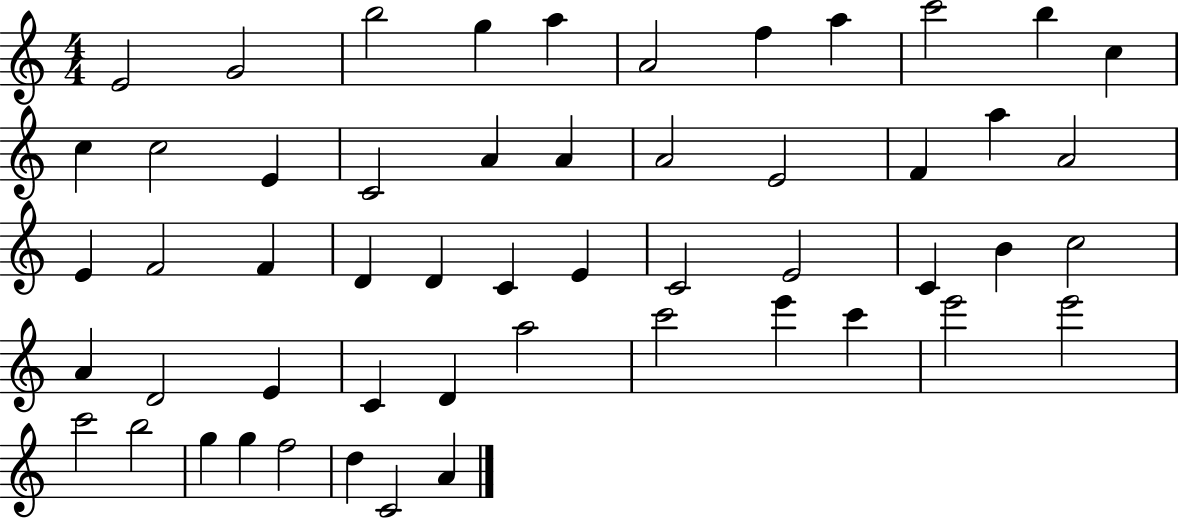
{
  \clef treble
  \numericTimeSignature
  \time 4/4
  \key c \major
  e'2 g'2 | b''2 g''4 a''4 | a'2 f''4 a''4 | c'''2 b''4 c''4 | \break c''4 c''2 e'4 | c'2 a'4 a'4 | a'2 e'2 | f'4 a''4 a'2 | \break e'4 f'2 f'4 | d'4 d'4 c'4 e'4 | c'2 e'2 | c'4 b'4 c''2 | \break a'4 d'2 e'4 | c'4 d'4 a''2 | c'''2 e'''4 c'''4 | e'''2 e'''2 | \break c'''2 b''2 | g''4 g''4 f''2 | d''4 c'2 a'4 | \bar "|."
}